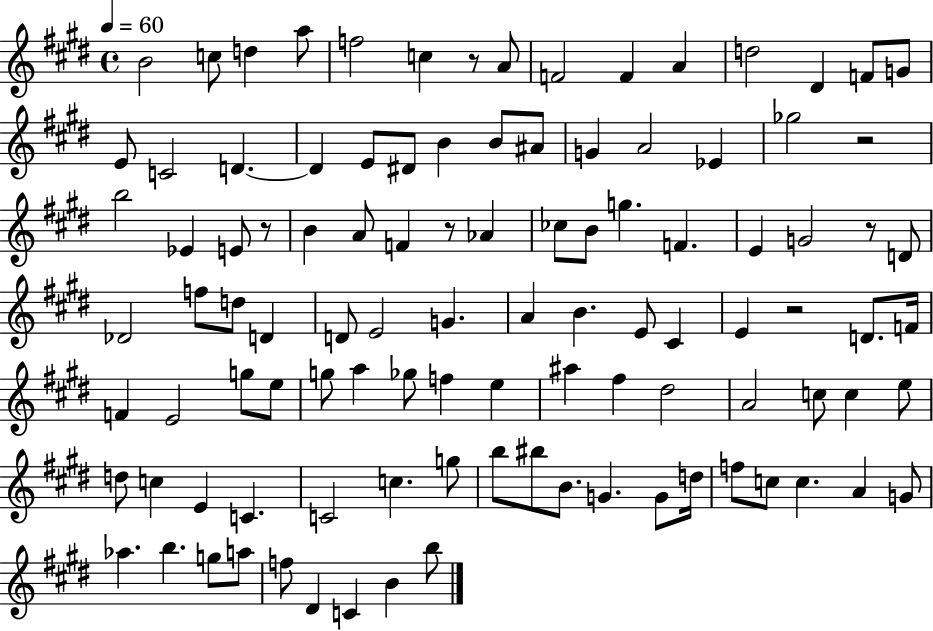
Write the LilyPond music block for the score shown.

{
  \clef treble
  \time 4/4
  \defaultTimeSignature
  \key e \major
  \tempo 4 = 60
  b'2 c''8 d''4 a''8 | f''2 c''4 r8 a'8 | f'2 f'4 a'4 | d''2 dis'4 f'8 g'8 | \break e'8 c'2 d'4.~ | d'4 e'8 dis'8 b'4 b'8 ais'8 | g'4 a'2 ees'4 | ges''2 r2 | \break b''2 ees'4 e'8 r8 | b'4 a'8 f'4 r8 aes'4 | ces''8 b'8 g''4. f'4. | e'4 g'2 r8 d'8 | \break des'2 f''8 d''8 d'4 | d'8 e'2 g'4. | a'4 b'4. e'8 cis'4 | e'4 r2 d'8. f'16 | \break f'4 e'2 g''8 e''8 | g''8 a''4 ges''8 f''4 e''4 | ais''4 fis''4 dis''2 | a'2 c''8 c''4 e''8 | \break d''8 c''4 e'4 c'4. | c'2 c''4. g''8 | b''8 bis''8 b'8. g'4. g'8 d''16 | f''8 c''8 c''4. a'4 g'8 | \break aes''4. b''4. g''8 a''8 | f''8 dis'4 c'4 b'4 b''8 | \bar "|."
}